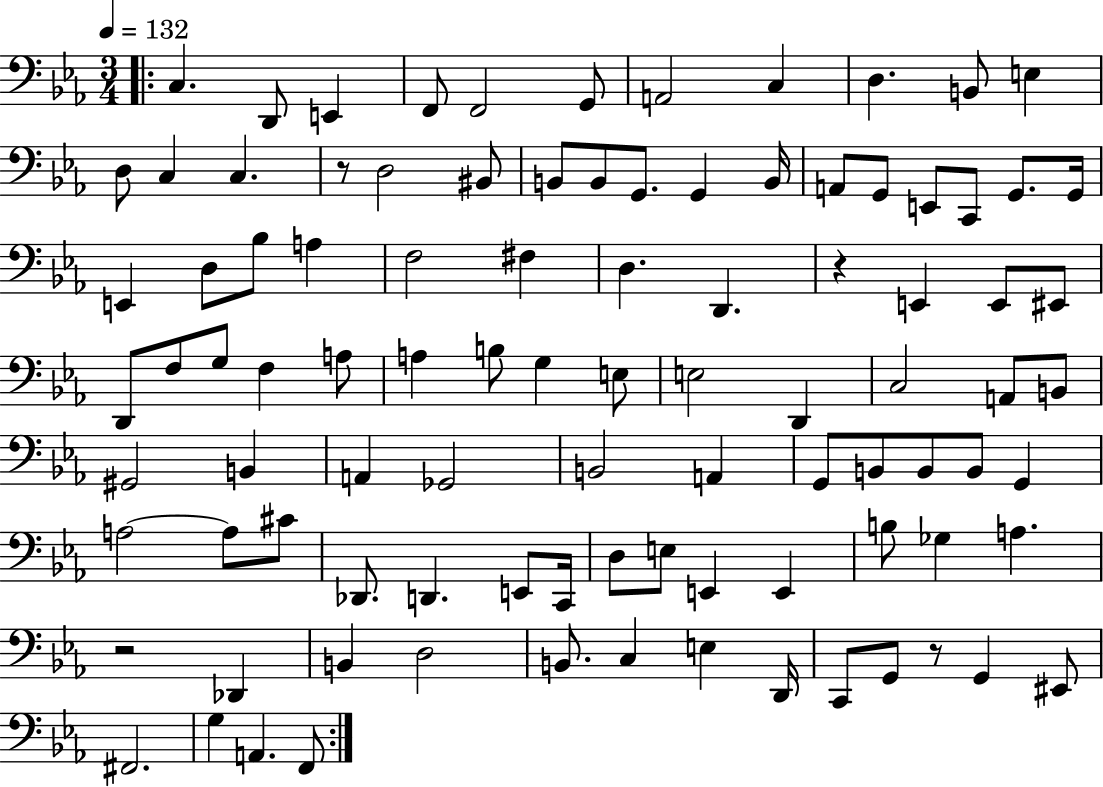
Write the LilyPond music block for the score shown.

{
  \clef bass
  \numericTimeSignature
  \time 3/4
  \key ees \major
  \tempo 4 = 132
  \repeat volta 2 { \bar ".|:" c4. d,8 e,4 | f,8 f,2 g,8 | a,2 c4 | d4. b,8 e4 | \break d8 c4 c4. | r8 d2 bis,8 | b,8 b,8 g,8. g,4 b,16 | a,8 g,8 e,8 c,8 g,8. g,16 | \break e,4 d8 bes8 a4 | f2 fis4 | d4. d,4. | r4 e,4 e,8 eis,8 | \break d,8 f8 g8 f4 a8 | a4 b8 g4 e8 | e2 d,4 | c2 a,8 b,8 | \break gis,2 b,4 | a,4 ges,2 | b,2 a,4 | g,8 b,8 b,8 b,8 g,4 | \break a2~ a8 cis'8 | des,8. d,4. e,8 c,16 | d8 e8 e,4 e,4 | b8 ges4 a4. | \break r2 des,4 | b,4 d2 | b,8. c4 e4 d,16 | c,8 g,8 r8 g,4 eis,8 | \break fis,2. | g4 a,4. f,8 | }
}